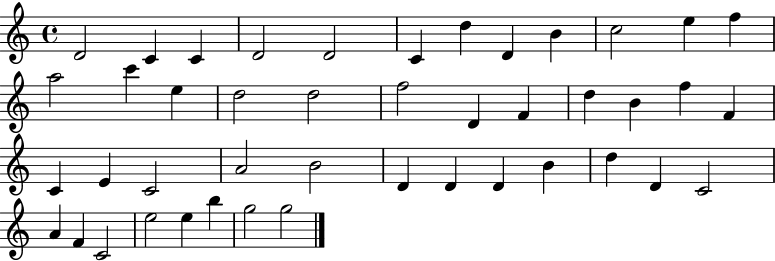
D4/h C4/q C4/q D4/h D4/h C4/q D5/q D4/q B4/q C5/h E5/q F5/q A5/h C6/q E5/q D5/h D5/h F5/h D4/q F4/q D5/q B4/q F5/q F4/q C4/q E4/q C4/h A4/h B4/h D4/q D4/q D4/q B4/q D5/q D4/q C4/h A4/q F4/q C4/h E5/h E5/q B5/q G5/h G5/h